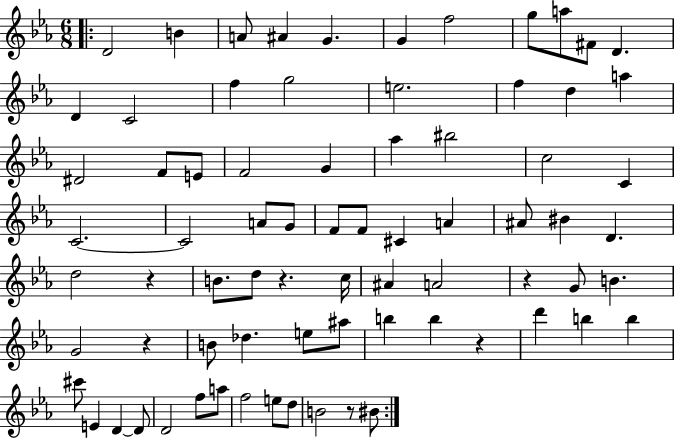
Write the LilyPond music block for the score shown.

{
  \clef treble
  \numericTimeSignature
  \time 6/8
  \key ees \major
  \repeat volta 2 { \bar ".|:" d'2 b'4 | a'8 ais'4 g'4. | g'4 f''2 | g''8 a''8 fis'8 d'4. | \break d'4 c'2 | f''4 g''2 | e''2. | f''4 d''4 a''4 | \break dis'2 f'8 e'8 | f'2 g'4 | aes''4 bis''2 | c''2 c'4 | \break c'2.~ | c'2 a'8 g'8 | f'8 f'8 cis'4 a'4 | ais'8 bis'4 d'4. | \break d''2 r4 | b'8. d''8 r4. c''16 | ais'4 a'2 | r4 g'8 b'4. | \break g'2 r4 | b'8 des''4. e''8 ais''8 | b''4 b''4 r4 | d'''4 b''4 b''4 | \break cis'''8 e'4 d'4~ d'8 | d'2 f''8 a''8 | f''2 e''8 d''8 | b'2 r8 bis'8 | \break }
}